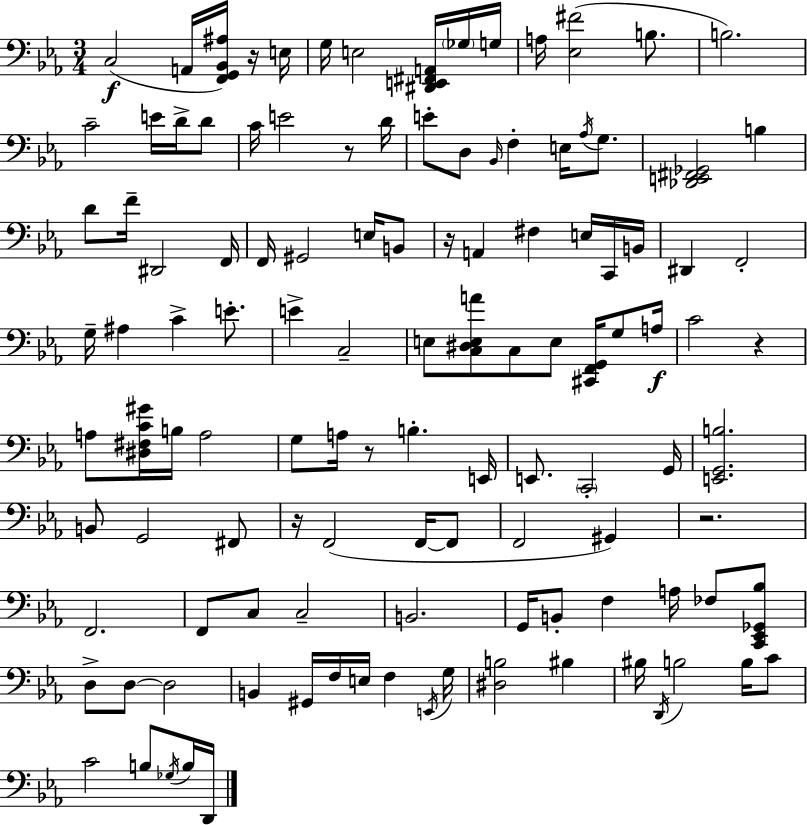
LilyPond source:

{
  \clef bass
  \numericTimeSignature
  \time 3/4
  \key c \minor
  c2(\f a,16 <f, g, bes, ais>16) r16 e16 | g16 e2 <dis, e, fis, a,>16 \parenthesize ges16 g16 | a16 <ees fis'>2( b8. | b2.) | \break c'2-- e'16 d'16-> d'8 | c'16 e'2 r8 d'16 | e'8-. d8 \grace { bes,16 } f4-. e16 \acciaccatura { aes16 } g8. | <des, e, fis, ges,>2 b4 | \break d'8 f'16-- dis,2 f,16 | f,16 gis,2 e16 b,8 | r16 a,4 fis4 e16 c,16 b,16 | dis,4 f,2-. | \break g16-- ais4 c'4-> e'8.-. | e'4-> c2-- | e8 <c dis e a'>8 c8 e8 <cis, f, g,>16 g8 a16\f | c'2 r4 | \break a8 <dis fis c' gis'>16 b16 a2 | g8 a16 r8 b4.-. e,16 | e,8. \parenthesize c,2-. g,16 | <e, g, b>2. | \break b,8 g,2 fis,8 | r16 f,2( f,16~ f,8 | f,2 gis,4) | r2. | \break f,2. | f,8 c8 c2-- | b,2. | g,16 b,8-. f4 a16 fes8 <c, ees, ges, bes>8 | \break d8-> d8~ d2 | b,4 gis,16 f16 e16 f4 \acciaccatura { e,16 } g16 | <dis b>2 bis4 | bis16 \acciaccatura { d,16 } b2 b16 c'8 | \break c'2 b8 \acciaccatura { ges16 } b16 d,16 | \bar "|."
}